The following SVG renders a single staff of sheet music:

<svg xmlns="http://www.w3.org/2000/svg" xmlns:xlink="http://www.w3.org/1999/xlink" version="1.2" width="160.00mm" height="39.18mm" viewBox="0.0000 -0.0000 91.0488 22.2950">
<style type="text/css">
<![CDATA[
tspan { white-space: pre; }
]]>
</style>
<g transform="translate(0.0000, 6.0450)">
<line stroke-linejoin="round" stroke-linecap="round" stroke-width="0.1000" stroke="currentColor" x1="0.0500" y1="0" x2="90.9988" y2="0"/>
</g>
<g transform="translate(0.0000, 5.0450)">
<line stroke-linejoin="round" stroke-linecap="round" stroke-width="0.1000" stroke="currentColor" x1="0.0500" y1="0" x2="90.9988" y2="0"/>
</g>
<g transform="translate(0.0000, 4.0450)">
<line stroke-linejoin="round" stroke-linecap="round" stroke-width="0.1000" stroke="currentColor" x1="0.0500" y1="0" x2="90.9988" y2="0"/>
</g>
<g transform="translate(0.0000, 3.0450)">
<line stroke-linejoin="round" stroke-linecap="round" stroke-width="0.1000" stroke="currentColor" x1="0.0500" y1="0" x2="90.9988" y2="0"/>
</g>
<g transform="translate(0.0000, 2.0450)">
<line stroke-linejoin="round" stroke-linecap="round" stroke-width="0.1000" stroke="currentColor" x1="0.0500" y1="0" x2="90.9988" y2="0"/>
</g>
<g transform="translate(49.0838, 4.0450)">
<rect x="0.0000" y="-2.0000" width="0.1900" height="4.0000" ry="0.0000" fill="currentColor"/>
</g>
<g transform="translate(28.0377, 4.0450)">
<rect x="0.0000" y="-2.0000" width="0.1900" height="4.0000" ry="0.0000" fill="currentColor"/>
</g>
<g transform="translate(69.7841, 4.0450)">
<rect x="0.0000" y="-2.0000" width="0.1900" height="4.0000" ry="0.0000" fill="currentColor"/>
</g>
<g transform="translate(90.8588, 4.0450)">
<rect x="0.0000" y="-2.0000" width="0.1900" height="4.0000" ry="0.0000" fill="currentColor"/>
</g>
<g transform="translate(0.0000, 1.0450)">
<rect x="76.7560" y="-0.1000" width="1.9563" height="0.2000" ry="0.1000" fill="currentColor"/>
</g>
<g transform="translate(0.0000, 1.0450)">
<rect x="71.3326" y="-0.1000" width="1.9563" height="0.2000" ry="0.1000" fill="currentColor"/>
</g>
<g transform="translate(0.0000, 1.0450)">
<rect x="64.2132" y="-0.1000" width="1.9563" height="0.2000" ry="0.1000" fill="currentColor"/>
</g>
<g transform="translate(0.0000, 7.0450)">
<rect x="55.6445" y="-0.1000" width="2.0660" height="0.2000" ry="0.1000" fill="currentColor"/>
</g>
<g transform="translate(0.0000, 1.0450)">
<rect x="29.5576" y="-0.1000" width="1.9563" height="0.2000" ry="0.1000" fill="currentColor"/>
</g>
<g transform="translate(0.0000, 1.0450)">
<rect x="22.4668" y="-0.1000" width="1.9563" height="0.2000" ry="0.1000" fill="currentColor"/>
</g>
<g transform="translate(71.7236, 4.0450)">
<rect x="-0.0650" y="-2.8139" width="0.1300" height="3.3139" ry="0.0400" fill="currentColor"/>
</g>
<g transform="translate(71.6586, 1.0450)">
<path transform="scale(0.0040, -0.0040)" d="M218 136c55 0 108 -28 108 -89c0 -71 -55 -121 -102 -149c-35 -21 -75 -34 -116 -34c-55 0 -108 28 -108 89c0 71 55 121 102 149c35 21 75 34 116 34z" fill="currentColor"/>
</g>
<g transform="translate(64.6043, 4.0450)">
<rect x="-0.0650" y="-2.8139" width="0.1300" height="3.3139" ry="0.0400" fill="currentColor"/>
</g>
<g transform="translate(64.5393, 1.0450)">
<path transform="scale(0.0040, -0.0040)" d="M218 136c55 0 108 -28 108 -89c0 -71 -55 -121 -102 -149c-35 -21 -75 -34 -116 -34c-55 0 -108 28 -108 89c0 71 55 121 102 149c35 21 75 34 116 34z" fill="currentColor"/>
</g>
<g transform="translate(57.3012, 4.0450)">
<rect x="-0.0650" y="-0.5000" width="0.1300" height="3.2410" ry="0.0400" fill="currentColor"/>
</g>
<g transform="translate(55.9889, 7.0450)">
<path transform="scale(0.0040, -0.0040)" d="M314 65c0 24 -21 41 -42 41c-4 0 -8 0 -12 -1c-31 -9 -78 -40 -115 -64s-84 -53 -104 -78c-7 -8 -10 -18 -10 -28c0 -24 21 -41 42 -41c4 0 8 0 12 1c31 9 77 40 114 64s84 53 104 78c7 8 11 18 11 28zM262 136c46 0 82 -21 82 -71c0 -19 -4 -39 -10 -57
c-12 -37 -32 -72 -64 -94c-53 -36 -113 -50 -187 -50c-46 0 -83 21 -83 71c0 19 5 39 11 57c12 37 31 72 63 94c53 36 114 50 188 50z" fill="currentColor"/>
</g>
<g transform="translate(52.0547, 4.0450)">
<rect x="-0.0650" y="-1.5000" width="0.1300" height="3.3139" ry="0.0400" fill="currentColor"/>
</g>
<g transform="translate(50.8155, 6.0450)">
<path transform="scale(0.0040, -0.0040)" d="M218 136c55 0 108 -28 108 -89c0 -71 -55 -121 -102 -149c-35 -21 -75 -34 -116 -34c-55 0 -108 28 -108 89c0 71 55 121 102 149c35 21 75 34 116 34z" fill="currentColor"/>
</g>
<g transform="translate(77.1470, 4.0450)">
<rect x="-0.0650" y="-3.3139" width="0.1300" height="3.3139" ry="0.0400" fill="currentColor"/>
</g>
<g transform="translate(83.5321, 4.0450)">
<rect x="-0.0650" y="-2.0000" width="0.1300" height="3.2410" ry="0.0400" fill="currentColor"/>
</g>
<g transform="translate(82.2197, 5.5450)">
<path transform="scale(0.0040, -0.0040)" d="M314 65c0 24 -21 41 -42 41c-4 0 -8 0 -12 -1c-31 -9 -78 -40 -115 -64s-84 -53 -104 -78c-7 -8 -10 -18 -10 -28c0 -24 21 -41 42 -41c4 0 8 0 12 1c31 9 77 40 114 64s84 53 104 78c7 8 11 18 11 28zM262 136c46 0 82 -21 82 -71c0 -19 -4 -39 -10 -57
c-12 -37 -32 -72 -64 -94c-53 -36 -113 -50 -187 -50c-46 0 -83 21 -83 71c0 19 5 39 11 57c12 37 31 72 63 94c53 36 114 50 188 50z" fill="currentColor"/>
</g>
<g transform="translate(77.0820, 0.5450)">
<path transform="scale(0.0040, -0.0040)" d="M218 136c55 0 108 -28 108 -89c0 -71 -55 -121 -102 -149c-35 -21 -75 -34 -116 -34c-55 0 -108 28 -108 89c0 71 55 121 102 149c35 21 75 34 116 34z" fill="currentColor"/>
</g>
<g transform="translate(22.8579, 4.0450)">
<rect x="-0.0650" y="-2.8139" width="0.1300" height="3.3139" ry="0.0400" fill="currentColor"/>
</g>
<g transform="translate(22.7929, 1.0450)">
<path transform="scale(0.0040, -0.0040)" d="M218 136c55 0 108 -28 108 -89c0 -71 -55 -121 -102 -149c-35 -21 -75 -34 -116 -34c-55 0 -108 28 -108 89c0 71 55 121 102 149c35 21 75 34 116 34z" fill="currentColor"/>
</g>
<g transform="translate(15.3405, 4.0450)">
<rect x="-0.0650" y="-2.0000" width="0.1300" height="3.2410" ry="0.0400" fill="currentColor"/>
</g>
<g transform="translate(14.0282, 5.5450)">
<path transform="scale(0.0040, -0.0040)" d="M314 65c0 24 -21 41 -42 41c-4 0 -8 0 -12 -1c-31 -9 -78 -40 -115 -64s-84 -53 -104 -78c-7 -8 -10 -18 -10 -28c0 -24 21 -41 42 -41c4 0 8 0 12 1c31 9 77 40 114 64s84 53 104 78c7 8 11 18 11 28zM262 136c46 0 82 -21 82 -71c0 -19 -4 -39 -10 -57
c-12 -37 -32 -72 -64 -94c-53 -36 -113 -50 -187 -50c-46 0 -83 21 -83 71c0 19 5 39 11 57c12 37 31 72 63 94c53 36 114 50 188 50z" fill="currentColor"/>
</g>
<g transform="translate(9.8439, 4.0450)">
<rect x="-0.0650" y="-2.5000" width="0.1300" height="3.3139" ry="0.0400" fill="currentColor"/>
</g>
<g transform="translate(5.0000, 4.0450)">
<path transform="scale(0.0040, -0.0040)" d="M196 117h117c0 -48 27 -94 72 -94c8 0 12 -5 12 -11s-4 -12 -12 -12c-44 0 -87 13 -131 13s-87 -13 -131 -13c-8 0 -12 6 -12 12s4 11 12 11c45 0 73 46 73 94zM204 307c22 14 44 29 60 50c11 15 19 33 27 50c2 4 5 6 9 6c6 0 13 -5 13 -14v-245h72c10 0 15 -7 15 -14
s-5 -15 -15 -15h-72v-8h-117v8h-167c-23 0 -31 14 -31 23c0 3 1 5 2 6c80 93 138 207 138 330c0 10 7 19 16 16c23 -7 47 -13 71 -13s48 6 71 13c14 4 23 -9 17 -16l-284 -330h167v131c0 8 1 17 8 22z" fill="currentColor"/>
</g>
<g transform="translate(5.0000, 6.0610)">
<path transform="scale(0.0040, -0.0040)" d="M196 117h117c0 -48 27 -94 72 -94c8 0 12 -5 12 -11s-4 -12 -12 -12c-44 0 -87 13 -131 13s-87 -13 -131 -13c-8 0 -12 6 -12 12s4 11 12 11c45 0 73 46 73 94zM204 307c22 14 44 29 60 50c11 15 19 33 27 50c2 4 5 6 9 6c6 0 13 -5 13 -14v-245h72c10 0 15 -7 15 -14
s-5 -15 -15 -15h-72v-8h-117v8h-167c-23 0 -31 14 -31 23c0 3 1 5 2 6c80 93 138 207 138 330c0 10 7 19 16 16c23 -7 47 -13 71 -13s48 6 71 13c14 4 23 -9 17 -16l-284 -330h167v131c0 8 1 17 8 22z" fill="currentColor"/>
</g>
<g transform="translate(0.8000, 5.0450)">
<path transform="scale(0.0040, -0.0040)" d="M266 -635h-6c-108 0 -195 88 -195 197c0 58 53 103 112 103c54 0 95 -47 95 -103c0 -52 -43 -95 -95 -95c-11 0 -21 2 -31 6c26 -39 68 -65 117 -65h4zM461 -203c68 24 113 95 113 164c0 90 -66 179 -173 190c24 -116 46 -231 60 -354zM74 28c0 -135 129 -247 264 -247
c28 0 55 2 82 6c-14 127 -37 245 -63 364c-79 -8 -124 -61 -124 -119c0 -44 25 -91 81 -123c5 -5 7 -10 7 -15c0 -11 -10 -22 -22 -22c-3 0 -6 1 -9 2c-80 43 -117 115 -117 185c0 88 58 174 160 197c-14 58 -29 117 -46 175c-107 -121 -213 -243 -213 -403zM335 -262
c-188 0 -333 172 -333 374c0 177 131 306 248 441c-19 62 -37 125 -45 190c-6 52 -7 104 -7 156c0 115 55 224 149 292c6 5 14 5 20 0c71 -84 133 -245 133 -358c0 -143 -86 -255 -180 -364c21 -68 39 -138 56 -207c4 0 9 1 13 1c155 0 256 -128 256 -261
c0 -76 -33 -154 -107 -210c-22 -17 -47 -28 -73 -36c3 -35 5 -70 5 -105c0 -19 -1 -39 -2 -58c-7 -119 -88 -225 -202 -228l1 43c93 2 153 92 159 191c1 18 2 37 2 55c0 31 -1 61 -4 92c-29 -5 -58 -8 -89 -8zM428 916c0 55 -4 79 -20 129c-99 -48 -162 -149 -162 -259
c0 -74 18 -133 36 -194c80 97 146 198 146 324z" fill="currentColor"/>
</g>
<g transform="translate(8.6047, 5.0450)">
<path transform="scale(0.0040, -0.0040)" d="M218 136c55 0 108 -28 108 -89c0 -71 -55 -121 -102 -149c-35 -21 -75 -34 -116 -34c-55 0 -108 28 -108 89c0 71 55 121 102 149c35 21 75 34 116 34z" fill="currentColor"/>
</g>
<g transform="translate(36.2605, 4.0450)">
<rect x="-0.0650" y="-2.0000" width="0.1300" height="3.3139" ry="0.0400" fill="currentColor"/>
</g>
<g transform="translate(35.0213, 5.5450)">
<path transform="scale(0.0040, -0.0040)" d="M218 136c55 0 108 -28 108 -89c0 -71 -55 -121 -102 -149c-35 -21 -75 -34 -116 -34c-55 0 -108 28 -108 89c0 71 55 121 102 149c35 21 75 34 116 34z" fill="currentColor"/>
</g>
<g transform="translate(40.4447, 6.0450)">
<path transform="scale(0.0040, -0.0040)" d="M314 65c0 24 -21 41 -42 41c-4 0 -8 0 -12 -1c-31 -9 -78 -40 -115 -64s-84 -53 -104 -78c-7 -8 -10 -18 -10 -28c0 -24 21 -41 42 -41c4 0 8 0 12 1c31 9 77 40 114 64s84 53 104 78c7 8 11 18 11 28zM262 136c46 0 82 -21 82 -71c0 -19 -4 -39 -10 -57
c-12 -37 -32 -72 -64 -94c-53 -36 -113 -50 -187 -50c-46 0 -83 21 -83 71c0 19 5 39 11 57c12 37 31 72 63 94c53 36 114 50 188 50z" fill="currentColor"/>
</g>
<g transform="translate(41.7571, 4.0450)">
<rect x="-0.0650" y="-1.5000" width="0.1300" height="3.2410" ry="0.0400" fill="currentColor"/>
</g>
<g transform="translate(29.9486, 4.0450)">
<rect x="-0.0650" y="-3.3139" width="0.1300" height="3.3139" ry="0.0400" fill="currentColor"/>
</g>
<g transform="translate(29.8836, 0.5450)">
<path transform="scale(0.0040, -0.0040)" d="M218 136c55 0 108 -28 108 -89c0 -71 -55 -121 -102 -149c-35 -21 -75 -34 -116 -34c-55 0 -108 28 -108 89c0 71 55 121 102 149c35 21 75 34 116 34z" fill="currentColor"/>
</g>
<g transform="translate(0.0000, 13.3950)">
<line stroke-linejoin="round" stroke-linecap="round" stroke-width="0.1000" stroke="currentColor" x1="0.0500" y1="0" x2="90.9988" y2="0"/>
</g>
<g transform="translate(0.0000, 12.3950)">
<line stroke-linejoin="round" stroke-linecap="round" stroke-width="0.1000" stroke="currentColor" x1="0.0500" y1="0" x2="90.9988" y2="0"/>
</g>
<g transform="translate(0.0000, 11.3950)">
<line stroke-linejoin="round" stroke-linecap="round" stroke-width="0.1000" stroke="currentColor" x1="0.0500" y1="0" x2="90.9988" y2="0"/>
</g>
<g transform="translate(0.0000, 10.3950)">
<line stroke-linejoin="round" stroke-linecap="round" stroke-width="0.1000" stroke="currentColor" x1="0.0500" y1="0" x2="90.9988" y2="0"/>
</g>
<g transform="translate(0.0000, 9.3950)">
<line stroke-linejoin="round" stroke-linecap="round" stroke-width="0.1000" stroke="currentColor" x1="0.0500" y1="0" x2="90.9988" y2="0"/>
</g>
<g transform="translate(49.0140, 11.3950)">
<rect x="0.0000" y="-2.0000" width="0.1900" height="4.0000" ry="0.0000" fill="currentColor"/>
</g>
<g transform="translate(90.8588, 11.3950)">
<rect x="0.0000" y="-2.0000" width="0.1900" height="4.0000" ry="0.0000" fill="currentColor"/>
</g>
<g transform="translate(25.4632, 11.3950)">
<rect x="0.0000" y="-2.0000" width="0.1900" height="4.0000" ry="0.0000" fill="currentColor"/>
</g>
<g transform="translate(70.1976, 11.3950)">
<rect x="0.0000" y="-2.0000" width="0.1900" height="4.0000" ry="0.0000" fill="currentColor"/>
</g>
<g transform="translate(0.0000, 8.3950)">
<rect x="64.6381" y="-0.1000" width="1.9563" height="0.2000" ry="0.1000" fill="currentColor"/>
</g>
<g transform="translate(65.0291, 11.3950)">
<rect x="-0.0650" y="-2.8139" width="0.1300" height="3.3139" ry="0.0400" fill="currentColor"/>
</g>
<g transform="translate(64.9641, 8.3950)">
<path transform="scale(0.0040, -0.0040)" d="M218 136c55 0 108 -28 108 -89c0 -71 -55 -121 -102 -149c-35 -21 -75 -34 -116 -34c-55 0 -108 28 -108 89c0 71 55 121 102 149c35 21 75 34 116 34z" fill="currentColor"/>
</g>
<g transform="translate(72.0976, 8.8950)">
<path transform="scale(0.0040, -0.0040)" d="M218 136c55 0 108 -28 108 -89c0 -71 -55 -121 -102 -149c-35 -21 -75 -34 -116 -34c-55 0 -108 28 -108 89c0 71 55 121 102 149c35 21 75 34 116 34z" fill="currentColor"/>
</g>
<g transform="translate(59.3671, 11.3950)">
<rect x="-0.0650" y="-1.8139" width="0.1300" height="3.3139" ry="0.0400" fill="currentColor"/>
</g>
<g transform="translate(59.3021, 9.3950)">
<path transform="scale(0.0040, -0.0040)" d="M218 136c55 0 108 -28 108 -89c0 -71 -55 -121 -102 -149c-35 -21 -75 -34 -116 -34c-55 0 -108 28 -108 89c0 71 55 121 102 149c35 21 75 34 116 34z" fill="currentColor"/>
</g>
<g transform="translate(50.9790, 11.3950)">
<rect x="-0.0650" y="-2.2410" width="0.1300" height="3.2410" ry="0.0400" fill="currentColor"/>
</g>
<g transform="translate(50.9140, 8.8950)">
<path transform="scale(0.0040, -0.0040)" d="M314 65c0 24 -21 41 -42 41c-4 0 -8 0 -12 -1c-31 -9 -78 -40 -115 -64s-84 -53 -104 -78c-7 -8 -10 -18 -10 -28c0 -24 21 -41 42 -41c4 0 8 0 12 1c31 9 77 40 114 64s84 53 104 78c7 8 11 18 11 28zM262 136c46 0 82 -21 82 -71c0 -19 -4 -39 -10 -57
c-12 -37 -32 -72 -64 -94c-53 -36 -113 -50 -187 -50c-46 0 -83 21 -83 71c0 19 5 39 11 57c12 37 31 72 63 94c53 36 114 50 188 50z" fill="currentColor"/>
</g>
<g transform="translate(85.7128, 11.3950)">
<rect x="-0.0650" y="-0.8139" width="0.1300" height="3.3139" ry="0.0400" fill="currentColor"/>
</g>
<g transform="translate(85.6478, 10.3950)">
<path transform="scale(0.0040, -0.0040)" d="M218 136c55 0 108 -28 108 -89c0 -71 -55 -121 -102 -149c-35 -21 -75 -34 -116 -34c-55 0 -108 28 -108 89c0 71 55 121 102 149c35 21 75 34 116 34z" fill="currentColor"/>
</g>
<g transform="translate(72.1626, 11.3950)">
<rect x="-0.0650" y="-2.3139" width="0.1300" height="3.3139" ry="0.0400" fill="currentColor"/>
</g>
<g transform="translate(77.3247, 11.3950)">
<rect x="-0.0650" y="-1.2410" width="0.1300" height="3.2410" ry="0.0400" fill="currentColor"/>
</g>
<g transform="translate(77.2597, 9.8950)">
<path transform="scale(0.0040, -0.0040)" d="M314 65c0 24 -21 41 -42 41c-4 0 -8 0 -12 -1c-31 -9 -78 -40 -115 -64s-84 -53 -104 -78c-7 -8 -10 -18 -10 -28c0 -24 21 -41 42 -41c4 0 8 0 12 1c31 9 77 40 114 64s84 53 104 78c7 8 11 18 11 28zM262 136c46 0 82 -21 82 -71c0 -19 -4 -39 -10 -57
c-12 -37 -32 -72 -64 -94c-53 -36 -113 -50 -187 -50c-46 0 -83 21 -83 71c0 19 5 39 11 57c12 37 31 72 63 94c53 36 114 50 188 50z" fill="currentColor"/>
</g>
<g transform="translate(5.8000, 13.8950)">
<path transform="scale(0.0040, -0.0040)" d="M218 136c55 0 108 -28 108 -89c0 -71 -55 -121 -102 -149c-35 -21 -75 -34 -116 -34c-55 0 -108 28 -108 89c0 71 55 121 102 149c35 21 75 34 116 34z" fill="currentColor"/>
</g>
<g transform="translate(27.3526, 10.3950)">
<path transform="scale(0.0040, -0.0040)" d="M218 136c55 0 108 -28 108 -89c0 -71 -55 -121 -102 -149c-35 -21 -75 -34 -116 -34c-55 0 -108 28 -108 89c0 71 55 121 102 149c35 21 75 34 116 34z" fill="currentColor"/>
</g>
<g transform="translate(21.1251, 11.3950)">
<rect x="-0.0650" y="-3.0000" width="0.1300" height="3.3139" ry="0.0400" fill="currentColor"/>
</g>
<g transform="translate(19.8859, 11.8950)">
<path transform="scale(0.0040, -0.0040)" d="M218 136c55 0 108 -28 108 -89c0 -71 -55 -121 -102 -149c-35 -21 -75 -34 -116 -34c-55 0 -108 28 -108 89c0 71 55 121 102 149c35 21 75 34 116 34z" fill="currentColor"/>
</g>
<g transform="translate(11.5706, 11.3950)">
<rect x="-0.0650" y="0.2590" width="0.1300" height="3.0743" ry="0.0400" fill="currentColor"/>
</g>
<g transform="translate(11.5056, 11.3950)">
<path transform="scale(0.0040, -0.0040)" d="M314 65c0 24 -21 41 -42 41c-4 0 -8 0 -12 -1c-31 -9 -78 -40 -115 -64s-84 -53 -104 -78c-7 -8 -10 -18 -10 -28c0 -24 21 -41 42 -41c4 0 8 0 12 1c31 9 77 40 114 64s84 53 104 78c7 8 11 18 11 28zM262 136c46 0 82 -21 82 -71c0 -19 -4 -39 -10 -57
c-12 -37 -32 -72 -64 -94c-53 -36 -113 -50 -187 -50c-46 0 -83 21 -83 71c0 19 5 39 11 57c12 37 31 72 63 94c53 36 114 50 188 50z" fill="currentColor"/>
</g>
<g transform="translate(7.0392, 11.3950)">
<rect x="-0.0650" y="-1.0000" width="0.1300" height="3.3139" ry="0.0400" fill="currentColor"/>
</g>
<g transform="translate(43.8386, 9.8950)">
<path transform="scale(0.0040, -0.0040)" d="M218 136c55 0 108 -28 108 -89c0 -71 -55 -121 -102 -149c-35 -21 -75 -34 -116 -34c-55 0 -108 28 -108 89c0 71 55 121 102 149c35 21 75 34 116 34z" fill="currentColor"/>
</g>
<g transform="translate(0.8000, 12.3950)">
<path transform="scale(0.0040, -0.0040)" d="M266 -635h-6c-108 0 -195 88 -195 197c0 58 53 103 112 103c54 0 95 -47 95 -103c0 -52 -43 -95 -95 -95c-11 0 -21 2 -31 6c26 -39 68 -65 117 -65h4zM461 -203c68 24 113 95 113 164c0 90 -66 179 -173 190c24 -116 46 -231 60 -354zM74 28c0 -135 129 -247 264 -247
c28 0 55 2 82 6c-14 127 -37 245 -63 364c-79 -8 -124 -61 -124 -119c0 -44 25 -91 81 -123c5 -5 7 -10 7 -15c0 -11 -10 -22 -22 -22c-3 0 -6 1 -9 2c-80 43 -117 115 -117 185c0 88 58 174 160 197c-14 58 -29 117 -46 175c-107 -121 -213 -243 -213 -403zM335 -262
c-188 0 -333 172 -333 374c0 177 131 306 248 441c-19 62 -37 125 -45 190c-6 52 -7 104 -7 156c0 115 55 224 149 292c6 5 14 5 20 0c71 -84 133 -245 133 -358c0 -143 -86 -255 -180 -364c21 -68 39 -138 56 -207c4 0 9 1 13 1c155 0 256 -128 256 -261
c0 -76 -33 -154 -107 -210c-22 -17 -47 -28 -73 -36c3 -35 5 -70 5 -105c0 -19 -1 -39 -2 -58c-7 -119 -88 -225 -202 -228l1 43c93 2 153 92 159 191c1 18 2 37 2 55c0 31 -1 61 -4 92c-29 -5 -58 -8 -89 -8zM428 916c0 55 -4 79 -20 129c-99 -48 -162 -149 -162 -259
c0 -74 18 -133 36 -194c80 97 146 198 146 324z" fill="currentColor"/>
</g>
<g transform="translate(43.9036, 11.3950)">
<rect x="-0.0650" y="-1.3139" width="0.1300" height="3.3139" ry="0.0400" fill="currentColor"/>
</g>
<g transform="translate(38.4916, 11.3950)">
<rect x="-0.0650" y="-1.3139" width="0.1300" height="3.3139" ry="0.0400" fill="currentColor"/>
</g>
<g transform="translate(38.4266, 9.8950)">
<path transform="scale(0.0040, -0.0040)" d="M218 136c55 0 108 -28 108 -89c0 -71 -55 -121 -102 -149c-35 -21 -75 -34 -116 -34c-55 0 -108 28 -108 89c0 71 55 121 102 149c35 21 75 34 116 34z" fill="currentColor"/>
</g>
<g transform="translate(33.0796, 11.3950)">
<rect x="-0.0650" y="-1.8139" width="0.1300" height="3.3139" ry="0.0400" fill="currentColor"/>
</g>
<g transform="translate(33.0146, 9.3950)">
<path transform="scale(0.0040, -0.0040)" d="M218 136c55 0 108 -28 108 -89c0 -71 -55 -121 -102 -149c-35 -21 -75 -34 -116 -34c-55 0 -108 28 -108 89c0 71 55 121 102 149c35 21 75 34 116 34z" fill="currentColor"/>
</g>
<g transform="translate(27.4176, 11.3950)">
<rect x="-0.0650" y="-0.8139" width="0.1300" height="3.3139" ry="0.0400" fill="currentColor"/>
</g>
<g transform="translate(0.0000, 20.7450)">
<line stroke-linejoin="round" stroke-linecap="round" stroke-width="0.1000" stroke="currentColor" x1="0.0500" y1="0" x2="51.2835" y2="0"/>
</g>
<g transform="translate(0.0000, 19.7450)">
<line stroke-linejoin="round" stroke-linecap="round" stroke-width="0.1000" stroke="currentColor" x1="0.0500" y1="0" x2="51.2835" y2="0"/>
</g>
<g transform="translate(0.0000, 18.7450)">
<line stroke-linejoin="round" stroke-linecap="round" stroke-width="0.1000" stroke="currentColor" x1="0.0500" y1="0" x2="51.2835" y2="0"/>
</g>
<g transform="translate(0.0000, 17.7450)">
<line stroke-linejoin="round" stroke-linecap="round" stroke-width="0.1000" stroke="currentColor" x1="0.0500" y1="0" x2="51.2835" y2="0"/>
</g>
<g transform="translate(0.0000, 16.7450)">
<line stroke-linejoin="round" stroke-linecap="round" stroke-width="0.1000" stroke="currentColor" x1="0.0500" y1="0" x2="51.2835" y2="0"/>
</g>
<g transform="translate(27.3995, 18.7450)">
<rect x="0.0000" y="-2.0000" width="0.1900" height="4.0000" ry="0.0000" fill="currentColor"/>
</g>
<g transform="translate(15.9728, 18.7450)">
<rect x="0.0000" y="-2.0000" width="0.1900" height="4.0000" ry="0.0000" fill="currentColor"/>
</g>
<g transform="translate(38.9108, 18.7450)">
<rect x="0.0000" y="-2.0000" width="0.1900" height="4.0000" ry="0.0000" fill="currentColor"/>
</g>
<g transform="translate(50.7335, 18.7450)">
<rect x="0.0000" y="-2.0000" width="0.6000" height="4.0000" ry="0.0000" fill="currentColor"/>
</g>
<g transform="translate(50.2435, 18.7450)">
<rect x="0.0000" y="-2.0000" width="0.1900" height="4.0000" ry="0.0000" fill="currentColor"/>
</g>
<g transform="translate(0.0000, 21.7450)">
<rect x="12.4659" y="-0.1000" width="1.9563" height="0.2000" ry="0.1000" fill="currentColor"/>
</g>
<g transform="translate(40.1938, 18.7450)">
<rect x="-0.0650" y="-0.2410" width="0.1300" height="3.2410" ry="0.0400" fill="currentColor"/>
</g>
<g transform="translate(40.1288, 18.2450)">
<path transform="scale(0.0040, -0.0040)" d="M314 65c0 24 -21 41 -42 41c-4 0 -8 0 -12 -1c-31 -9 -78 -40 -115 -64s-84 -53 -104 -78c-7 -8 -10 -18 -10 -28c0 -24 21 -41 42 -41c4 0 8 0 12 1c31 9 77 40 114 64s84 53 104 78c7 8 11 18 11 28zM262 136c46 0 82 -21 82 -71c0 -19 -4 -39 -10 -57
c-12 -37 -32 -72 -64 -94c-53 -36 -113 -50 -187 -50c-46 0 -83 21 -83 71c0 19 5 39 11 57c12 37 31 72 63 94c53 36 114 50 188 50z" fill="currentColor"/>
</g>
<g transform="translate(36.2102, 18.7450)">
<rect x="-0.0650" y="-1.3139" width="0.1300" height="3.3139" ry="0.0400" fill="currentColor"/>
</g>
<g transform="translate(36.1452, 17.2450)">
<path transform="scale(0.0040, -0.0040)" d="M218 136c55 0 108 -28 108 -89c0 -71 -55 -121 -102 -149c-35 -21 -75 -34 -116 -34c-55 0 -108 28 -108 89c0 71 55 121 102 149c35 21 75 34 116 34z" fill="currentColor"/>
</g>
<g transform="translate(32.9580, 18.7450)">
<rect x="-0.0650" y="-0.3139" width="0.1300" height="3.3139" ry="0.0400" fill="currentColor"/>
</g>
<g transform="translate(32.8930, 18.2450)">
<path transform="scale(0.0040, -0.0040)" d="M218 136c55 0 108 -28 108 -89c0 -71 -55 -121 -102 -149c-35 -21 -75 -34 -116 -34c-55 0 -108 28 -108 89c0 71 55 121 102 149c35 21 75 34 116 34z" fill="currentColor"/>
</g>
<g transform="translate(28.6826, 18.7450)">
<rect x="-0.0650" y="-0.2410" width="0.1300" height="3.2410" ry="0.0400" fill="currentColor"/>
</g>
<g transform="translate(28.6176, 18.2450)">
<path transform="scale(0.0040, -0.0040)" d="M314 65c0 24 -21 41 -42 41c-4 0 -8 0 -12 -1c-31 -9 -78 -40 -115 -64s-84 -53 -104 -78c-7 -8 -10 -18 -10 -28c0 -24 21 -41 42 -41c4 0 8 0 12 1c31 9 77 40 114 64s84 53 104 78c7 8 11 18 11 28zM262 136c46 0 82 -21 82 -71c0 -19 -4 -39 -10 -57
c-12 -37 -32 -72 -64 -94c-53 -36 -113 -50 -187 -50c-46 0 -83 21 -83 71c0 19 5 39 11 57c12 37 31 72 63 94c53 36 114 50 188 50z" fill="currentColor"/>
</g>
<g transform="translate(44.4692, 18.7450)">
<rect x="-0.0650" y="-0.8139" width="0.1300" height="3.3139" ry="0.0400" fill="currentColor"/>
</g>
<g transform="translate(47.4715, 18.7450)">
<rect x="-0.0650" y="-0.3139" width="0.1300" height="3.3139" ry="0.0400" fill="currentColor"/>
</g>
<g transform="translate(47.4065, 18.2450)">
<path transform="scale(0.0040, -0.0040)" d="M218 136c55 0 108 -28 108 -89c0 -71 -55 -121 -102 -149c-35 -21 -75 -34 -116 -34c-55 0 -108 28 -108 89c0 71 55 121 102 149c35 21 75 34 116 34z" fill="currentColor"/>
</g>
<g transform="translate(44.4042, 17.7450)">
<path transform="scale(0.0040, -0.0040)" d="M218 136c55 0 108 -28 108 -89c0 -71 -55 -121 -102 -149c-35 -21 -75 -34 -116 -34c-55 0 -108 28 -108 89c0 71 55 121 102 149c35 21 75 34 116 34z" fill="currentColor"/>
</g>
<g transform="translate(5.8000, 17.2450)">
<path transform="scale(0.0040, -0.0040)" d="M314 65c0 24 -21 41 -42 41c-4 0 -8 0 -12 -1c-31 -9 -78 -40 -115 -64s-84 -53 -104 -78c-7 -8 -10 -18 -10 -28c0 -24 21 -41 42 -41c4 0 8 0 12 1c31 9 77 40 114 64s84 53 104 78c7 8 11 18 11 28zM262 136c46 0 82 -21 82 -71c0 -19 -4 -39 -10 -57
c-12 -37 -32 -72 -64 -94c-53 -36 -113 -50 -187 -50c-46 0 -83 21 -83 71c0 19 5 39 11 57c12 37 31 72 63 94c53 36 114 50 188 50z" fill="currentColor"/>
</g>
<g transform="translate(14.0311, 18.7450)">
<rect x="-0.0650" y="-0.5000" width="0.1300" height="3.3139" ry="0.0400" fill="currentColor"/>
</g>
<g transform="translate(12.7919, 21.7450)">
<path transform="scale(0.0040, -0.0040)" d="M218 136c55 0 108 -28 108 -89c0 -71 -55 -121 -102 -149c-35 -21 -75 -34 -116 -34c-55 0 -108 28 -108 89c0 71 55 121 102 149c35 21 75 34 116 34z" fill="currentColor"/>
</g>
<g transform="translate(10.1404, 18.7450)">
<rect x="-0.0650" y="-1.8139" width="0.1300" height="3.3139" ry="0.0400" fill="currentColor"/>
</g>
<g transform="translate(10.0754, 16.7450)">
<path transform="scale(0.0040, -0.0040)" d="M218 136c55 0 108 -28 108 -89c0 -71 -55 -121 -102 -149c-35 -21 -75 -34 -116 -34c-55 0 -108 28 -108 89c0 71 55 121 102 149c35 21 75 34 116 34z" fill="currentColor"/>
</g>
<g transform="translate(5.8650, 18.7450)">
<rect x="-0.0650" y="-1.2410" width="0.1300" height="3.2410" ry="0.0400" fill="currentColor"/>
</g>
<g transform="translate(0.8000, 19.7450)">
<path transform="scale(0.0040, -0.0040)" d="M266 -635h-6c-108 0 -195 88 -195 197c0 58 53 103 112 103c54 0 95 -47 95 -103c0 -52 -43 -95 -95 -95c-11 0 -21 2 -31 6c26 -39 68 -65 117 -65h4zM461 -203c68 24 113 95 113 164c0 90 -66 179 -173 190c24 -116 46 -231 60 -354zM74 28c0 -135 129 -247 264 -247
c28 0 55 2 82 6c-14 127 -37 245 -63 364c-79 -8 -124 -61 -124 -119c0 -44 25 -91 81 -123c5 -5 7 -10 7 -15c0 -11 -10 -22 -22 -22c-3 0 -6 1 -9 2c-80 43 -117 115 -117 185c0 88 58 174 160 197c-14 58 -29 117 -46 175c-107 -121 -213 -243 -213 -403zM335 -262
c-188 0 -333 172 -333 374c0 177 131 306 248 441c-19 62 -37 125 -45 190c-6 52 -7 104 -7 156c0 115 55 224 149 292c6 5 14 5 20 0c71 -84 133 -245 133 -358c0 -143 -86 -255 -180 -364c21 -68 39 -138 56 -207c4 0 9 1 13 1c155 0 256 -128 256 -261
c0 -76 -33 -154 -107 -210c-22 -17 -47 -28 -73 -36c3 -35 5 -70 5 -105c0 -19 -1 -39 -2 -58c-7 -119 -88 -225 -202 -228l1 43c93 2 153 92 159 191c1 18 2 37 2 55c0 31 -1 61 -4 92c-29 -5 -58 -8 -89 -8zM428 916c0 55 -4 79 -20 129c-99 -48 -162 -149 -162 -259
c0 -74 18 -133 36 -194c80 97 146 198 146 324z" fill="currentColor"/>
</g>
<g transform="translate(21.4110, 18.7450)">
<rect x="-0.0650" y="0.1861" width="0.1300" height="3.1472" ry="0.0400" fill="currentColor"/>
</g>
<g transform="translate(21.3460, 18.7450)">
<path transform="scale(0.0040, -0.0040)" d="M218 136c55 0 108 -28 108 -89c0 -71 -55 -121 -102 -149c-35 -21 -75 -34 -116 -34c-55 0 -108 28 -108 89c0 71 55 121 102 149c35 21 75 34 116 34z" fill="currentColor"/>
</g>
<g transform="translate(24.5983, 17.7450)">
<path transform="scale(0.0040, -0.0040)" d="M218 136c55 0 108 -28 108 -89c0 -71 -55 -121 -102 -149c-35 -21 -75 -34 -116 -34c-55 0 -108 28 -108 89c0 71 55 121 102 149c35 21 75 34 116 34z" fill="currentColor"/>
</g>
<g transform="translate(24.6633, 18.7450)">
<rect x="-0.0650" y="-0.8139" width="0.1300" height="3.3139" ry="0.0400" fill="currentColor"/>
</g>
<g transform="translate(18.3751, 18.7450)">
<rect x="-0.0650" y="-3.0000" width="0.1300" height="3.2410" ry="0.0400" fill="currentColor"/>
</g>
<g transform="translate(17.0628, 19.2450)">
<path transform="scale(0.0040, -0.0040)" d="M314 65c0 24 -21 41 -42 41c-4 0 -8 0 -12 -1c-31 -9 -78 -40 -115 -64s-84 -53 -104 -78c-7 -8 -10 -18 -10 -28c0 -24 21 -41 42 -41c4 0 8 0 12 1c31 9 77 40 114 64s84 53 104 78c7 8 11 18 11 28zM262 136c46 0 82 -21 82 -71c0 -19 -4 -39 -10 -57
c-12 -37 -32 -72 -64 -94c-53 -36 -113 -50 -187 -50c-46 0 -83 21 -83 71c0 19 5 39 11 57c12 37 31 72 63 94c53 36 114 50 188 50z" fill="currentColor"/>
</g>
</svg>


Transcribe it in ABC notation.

X:1
T:
M:4/4
L:1/8
K:C
G2 F4 a2 | b2 F2 E4 | E2 C4 a2 | a2 b2 F4 |
D2 B4 A2 | d2 f2 e2 e2 | g4 f2 a2 | g2 e4 d2 |
e4 f2 C2 | A4 B2 d2 | c4 c2 e2 | c4 d2 c2 |]